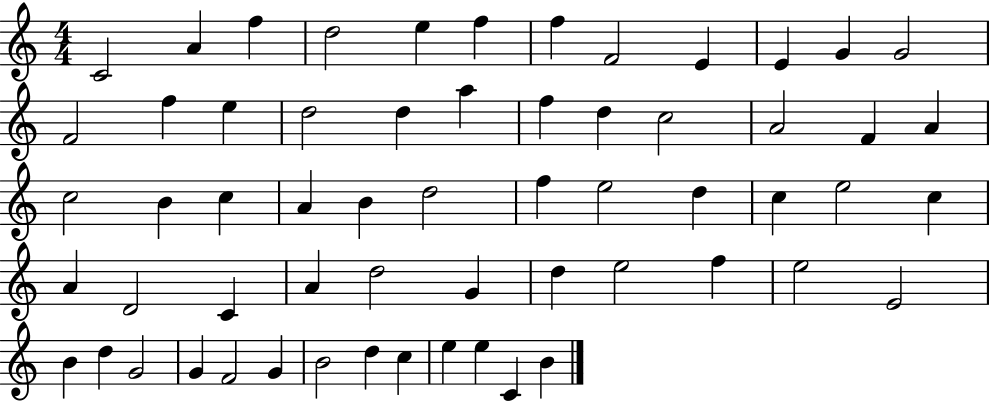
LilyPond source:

{
  \clef treble
  \numericTimeSignature
  \time 4/4
  \key c \major
  c'2 a'4 f''4 | d''2 e''4 f''4 | f''4 f'2 e'4 | e'4 g'4 g'2 | \break f'2 f''4 e''4 | d''2 d''4 a''4 | f''4 d''4 c''2 | a'2 f'4 a'4 | \break c''2 b'4 c''4 | a'4 b'4 d''2 | f''4 e''2 d''4 | c''4 e''2 c''4 | \break a'4 d'2 c'4 | a'4 d''2 g'4 | d''4 e''2 f''4 | e''2 e'2 | \break b'4 d''4 g'2 | g'4 f'2 g'4 | b'2 d''4 c''4 | e''4 e''4 c'4 b'4 | \break \bar "|."
}